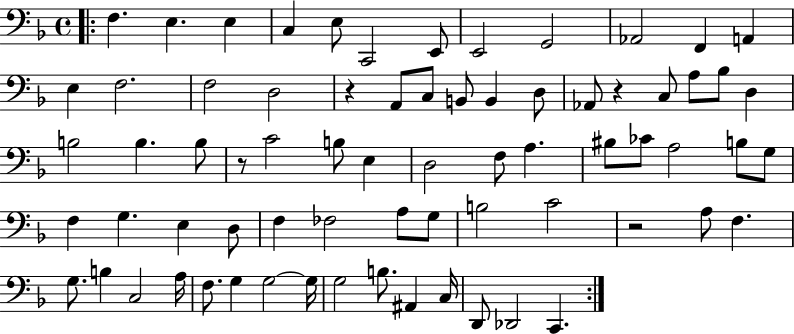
X:1
T:
M:C
L:1/8
K:F clef=bass
|: F,3 E,3 E,2 | C,2 E, C,,4 E,, | E,,4 G,,4 | _A,,4 F,,2 =A,,2 |
E,2 F,6 | F,4 D,4 | z2 A,, C, =B,, =B,,2 D, | _A,, z2 C, =A, B, D,2 |
=B,4 =B,3 =B, | z C4 =B, E,2 | D,4 F, A,3 | ^B, _C A,4 =B, G, |
F,2 G,3 E,2 D, | F,2 _F,4 A, G, | =B,4 C4 | z4 A, F,3 |
G,3/2 =B,2 C,4 A,/2 | F,3/2 G,2 G,4- G,/2 | G,4 =B,3/2 ^A,,2 C,/2 | D,, _D,,4 C,,3 :|